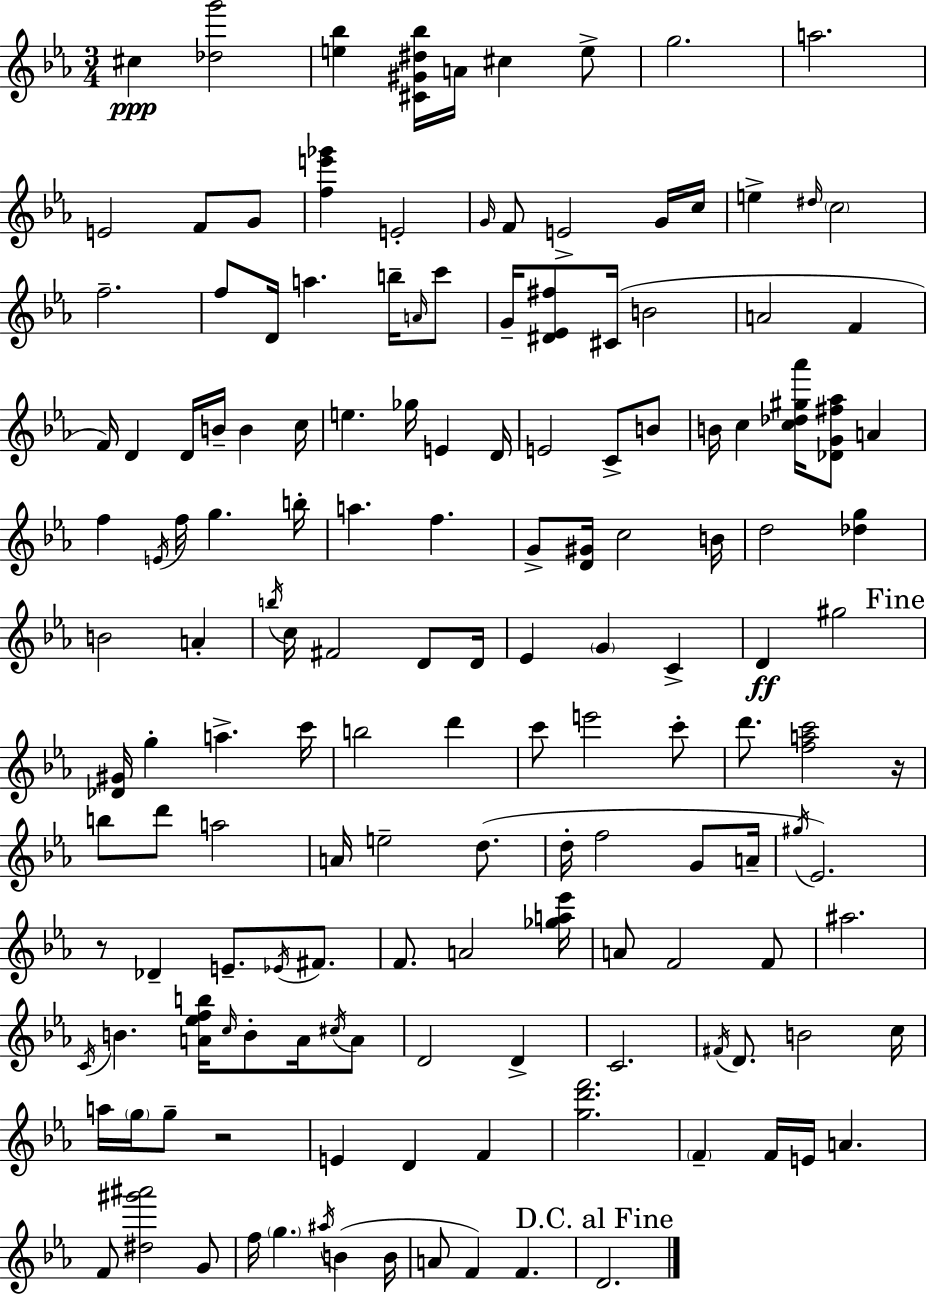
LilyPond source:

{
  \clef treble
  \numericTimeSignature
  \time 3/4
  \key ees \major
  cis''4\ppp <des'' g'''>2 | <e'' bes''>4 <cis' gis' dis'' bes''>16 a'16 cis''4 e''8-> | g''2. | a''2. | \break e'2 f'8 g'8 | <f'' e''' ges'''>4 e'2-. | \grace { g'16 } f'8 e'2-> g'16 c''16 | e''4-> \grace { dis''16 } \parenthesize c''2 | \break f''2.-- | f''8 d'16 a''4. b''16-- \grace { a'16 } c'''8 | g'16-- <dis' ees' fis''>8 cis'16( b'2 | a'2 f'4 | \break f'16) d'4 d'16 b'16-- b'4 c''16 | e''4. ges''16 e'4 d'16 | e'2 c'8-> b'8 | b'16 c''4 <c'' des'' gis'' aes'''>16 <des' g' fis'' aes''>8 a'4 | \break f''4 \acciaccatura { e'16 } f''16 g''4. b''16-. | a''4. f''4. | g'8-> <d' gis'>16 c''2 b'16 | d''2 <des'' g''>4 | \break b'2 a'4-. | \acciaccatura { b''16 } c''16 fis'2 d'8 d'16 | ees'4 \parenthesize g'4 c'4-> | d'4\ff gis''2 | \break \once \override Score.RehearsalMark.break-visibility = #begin-of-line-invisible \once \override Score.RehearsalMark.self-alignment-X = #RIGHT \mark "Fine" <des' gis'>16 g''4-. a''4.-> c'''16 | b''2 d'''4 | c'''8 e'''2 c'''8-. | d'''8. <f'' a'' c'''>2 r16 | \break b''8 d'''8 a''2 | a'16 e''2-- d''8.( | d''16-. f''2 g'8 a'16-- | \acciaccatura { gis''16 }) ees'2. | \break r8 des'4-- e'8.-- \acciaccatura { ees'16 } fis'8. | f'8. a'2 <ges'' a'' ees'''>16 | a'8 f'2 f'8 | ais''2. | \break \acciaccatura { c'16 } b'4. <a' ees'' f'' b''>16 \grace { c''16 } b'8-. a'16 \acciaccatura { cis''16 } a'8 | d'2 d'4-> | c'2. | \acciaccatura { fis'16 } d'8. b'2 c''16 | \break a''16 \parenthesize g''16 g''8-- r2 | e'4 d'4 f'4 | <g'' d''' f'''>2. | \parenthesize f'4-- f'16 e'16 a'4. | \break f'8 <dis'' gis''' ais'''>2 g'8 | f''16 \parenthesize g''4. \acciaccatura { ais''16 }( b'4 b'16 | a'8 f'4) f'4. | d'2. | \break \once \override Score.RehearsalMark.break-visibility = #begin-of-line-invisible \once \override Score.RehearsalMark.self-alignment-X = #RIGHT \mark "D.C. al Fine" \bar "|."
}